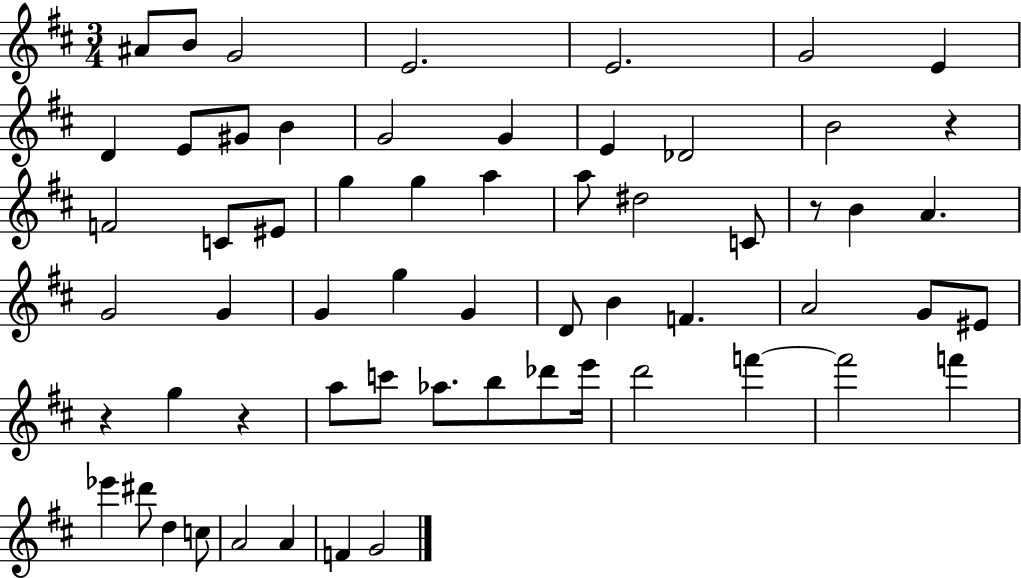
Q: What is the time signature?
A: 3/4